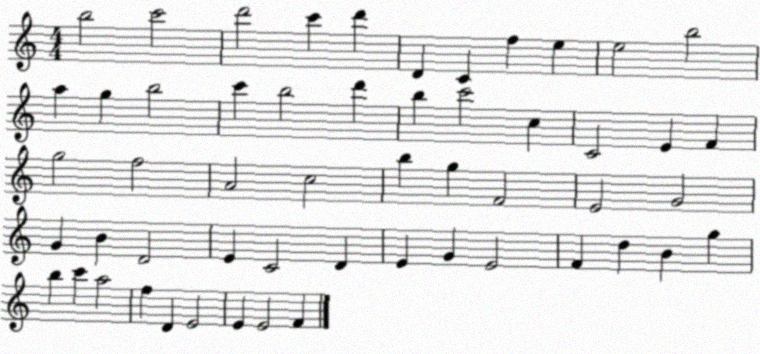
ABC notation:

X:1
T:
M:4/4
L:1/8
K:C
b4 c'4 | d'4 c'2 d'2 | D2 C2 f2 e2 | e4 b4 |
a2 g2 b4 | c'2 b4 d'2 | b2 c'4 c2 | C4 E2 F2 |
g4 f4 | A4 c4 | b2 g2 F4 | E4 G4 |
G2 B2 D4 | E2 C4 D2 | E2 G2 E4 | F2 d2 B2 g2 |
b2 c'2 a4 | f2 D2 E4 | E2 E4 F2 |]